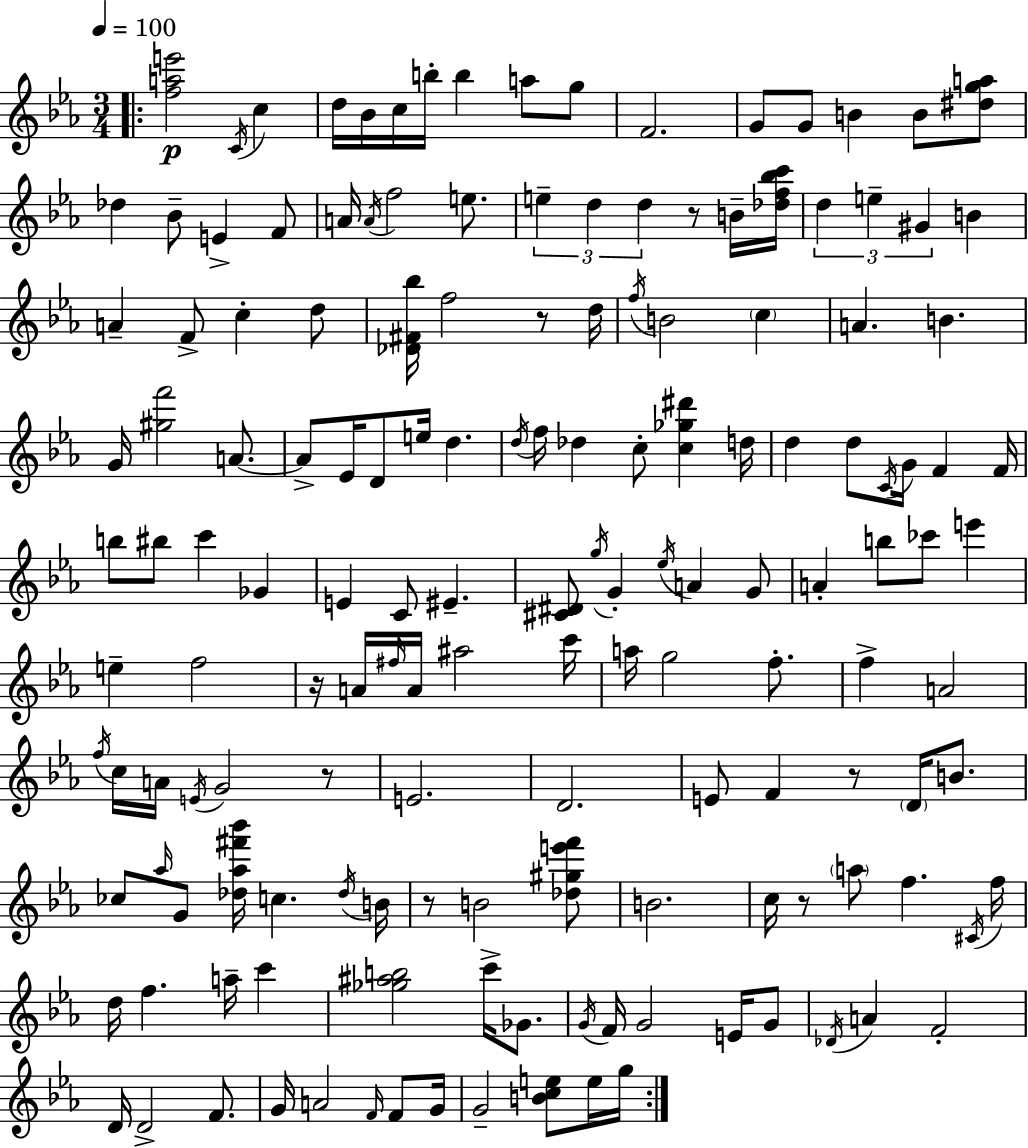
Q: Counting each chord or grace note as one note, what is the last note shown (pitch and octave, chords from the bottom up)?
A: G5